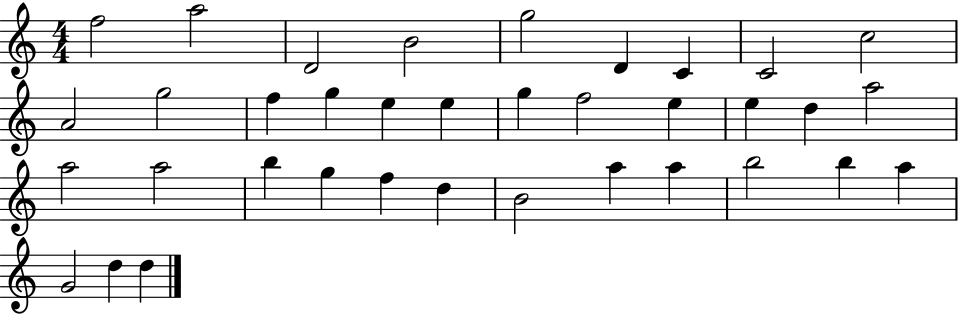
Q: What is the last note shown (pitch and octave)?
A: D5